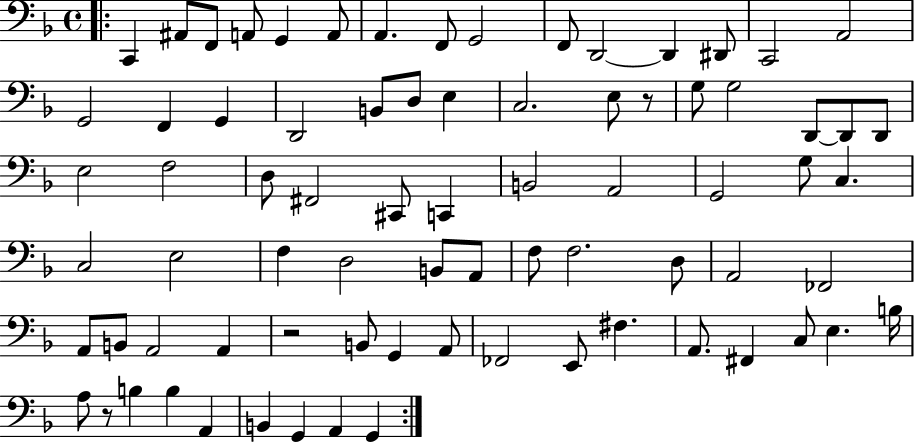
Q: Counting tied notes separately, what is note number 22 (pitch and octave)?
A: E3